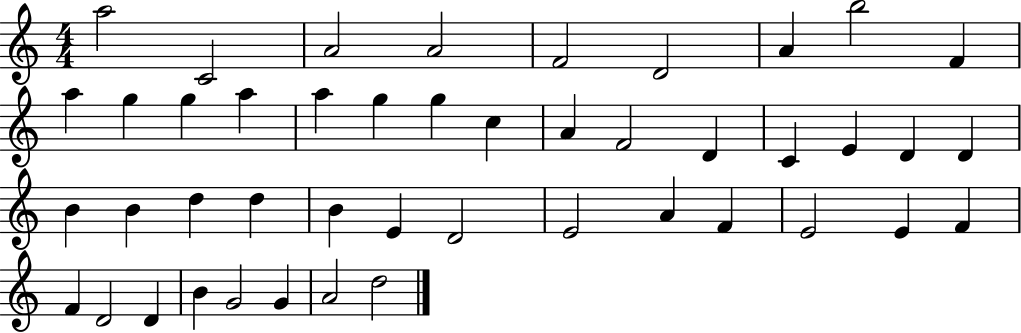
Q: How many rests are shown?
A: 0